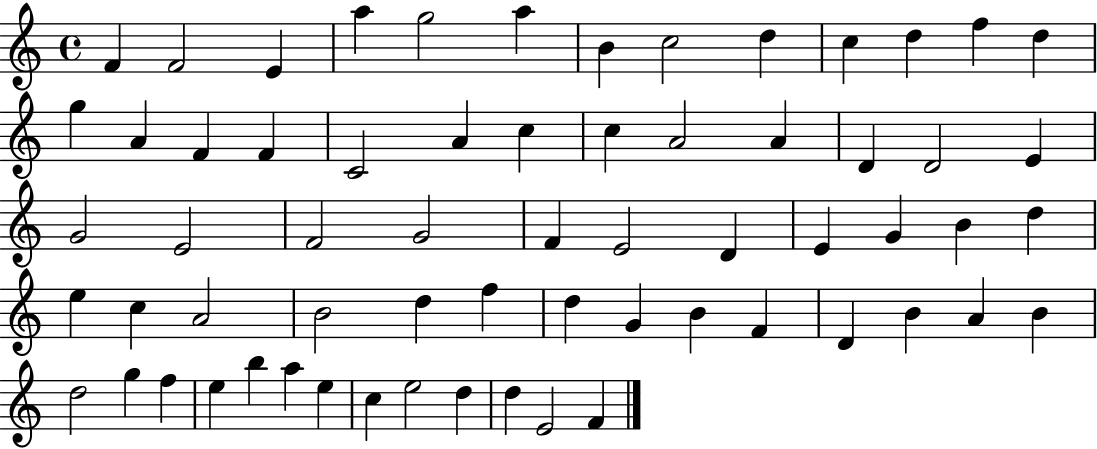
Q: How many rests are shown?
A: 0